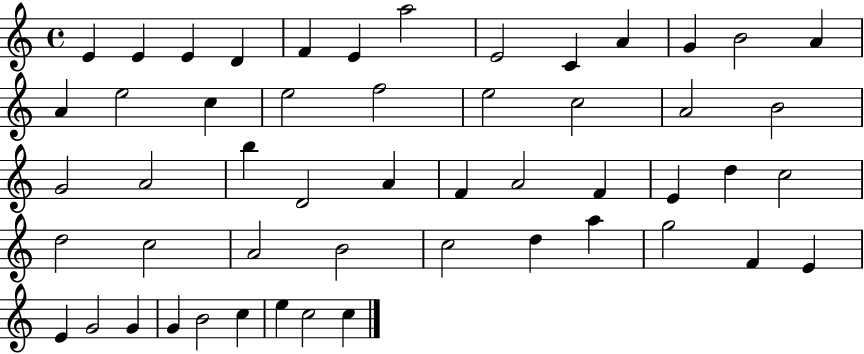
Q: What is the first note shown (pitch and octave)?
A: E4